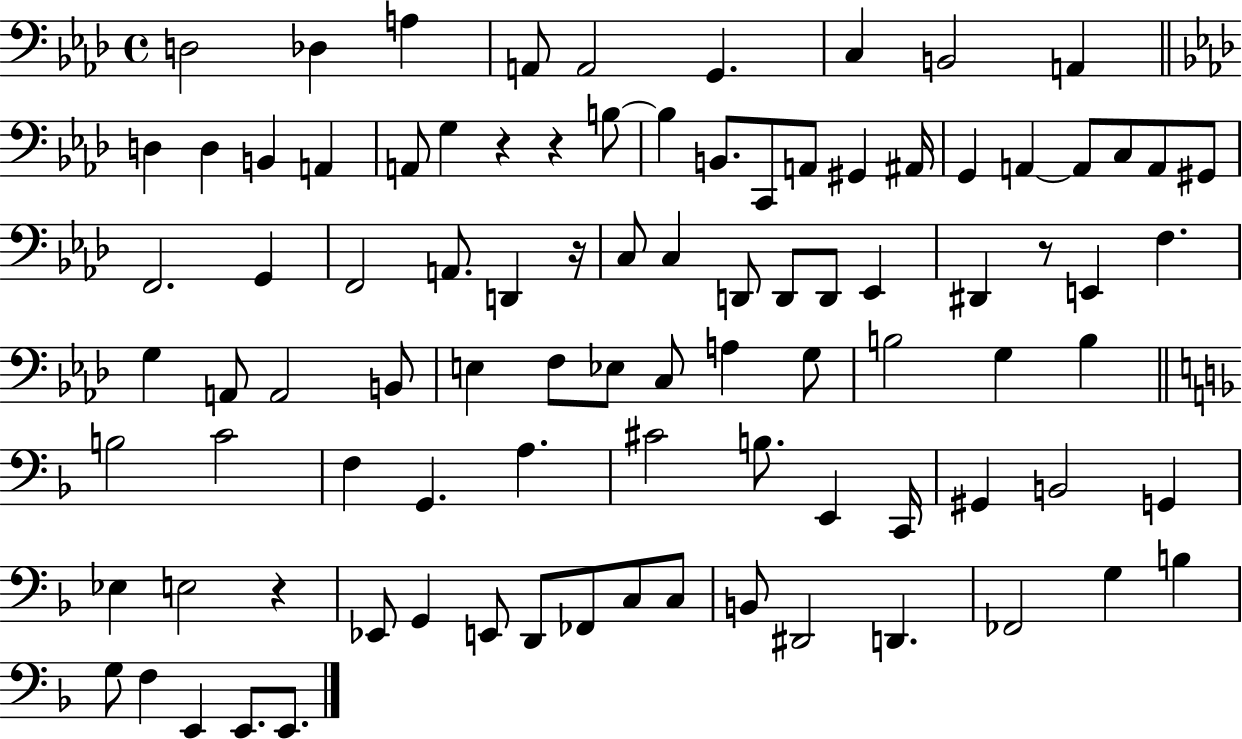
D3/h Db3/q A3/q A2/e A2/h G2/q. C3/q B2/h A2/q D3/q D3/q B2/q A2/q A2/e G3/q R/q R/q B3/e B3/q B2/e. C2/e A2/e G#2/q A#2/s G2/q A2/q A2/e C3/e A2/e G#2/e F2/h. G2/q F2/h A2/e. D2/q R/s C3/e C3/q D2/e D2/e D2/e Eb2/q D#2/q R/e E2/q F3/q. G3/q A2/e A2/h B2/e E3/q F3/e Eb3/e C3/e A3/q G3/e B3/h G3/q B3/q B3/h C4/h F3/q G2/q. A3/q. C#4/h B3/e. E2/q C2/s G#2/q B2/h G2/q Eb3/q E3/h R/q Eb2/e G2/q E2/e D2/e Fb2/e C3/e C3/e B2/e D#2/h D2/q. Fb2/h G3/q B3/q G3/e F3/q E2/q E2/e. E2/e.